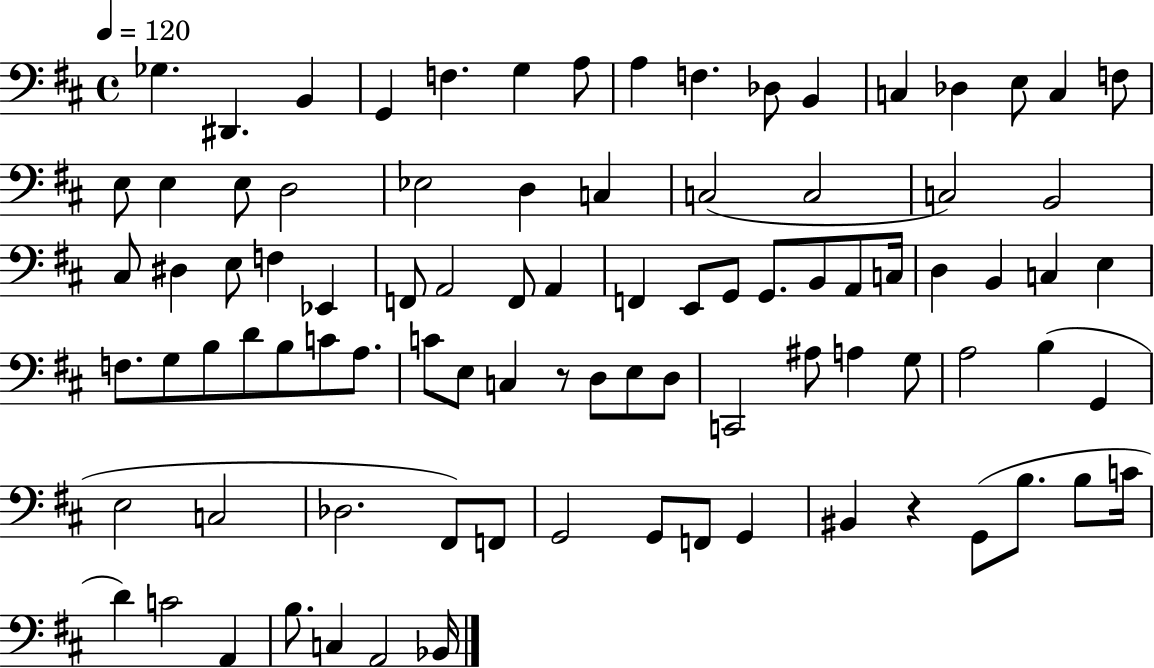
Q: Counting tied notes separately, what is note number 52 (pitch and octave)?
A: B3